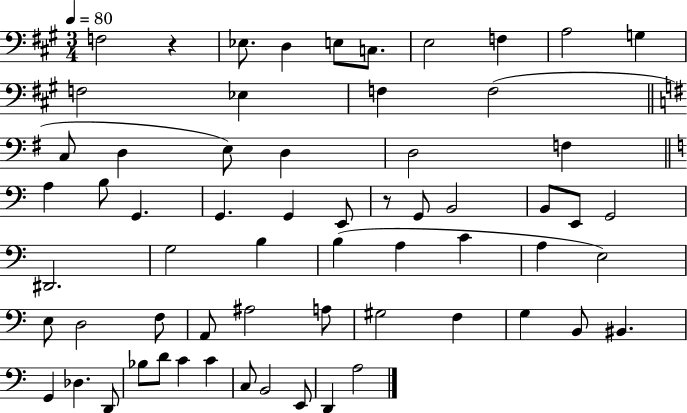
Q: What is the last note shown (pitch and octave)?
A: A3